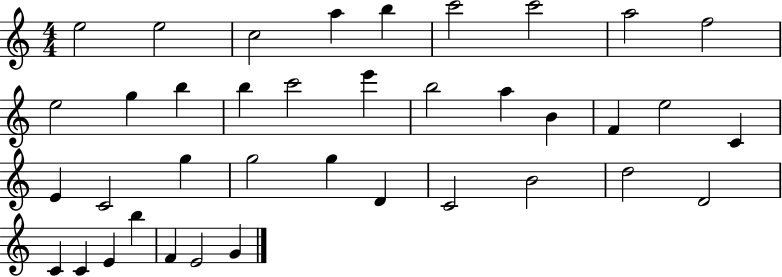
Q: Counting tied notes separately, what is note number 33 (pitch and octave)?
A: C4